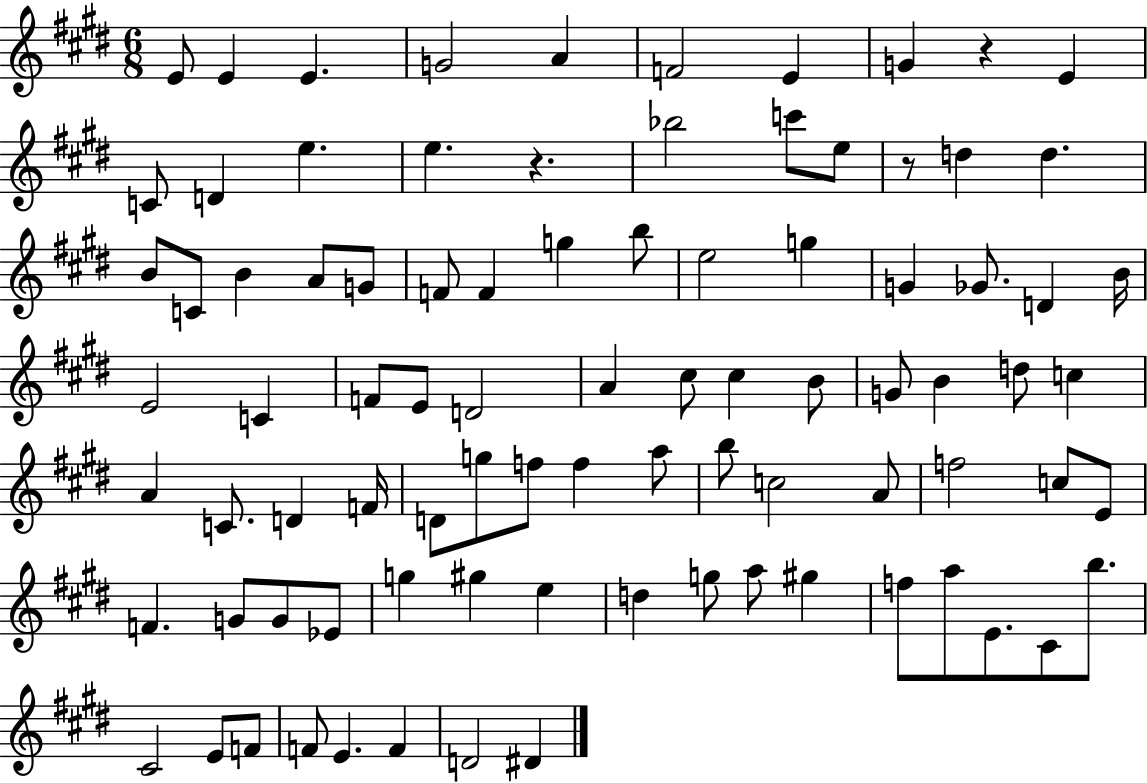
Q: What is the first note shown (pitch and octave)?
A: E4